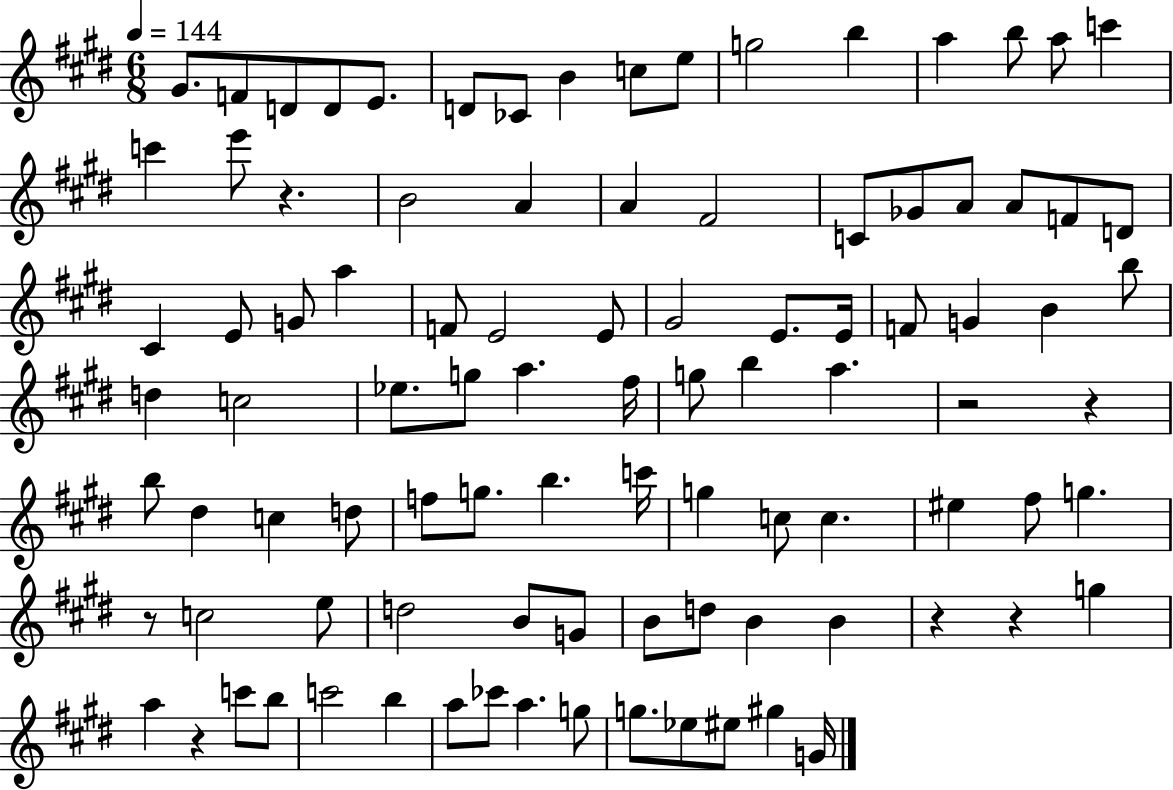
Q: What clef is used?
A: treble